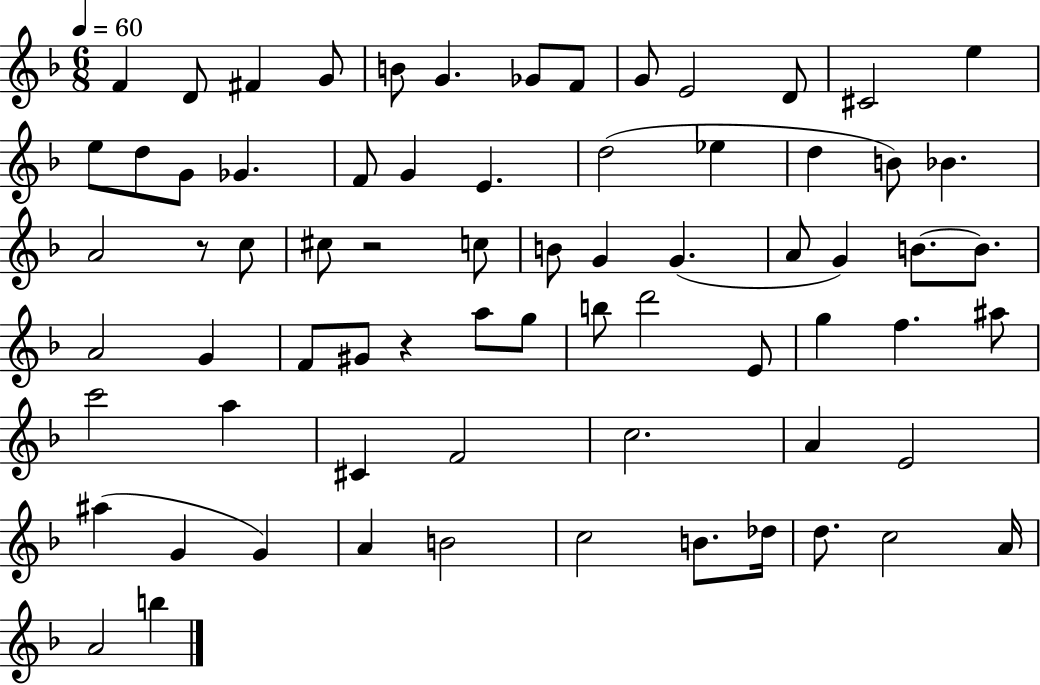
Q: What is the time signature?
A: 6/8